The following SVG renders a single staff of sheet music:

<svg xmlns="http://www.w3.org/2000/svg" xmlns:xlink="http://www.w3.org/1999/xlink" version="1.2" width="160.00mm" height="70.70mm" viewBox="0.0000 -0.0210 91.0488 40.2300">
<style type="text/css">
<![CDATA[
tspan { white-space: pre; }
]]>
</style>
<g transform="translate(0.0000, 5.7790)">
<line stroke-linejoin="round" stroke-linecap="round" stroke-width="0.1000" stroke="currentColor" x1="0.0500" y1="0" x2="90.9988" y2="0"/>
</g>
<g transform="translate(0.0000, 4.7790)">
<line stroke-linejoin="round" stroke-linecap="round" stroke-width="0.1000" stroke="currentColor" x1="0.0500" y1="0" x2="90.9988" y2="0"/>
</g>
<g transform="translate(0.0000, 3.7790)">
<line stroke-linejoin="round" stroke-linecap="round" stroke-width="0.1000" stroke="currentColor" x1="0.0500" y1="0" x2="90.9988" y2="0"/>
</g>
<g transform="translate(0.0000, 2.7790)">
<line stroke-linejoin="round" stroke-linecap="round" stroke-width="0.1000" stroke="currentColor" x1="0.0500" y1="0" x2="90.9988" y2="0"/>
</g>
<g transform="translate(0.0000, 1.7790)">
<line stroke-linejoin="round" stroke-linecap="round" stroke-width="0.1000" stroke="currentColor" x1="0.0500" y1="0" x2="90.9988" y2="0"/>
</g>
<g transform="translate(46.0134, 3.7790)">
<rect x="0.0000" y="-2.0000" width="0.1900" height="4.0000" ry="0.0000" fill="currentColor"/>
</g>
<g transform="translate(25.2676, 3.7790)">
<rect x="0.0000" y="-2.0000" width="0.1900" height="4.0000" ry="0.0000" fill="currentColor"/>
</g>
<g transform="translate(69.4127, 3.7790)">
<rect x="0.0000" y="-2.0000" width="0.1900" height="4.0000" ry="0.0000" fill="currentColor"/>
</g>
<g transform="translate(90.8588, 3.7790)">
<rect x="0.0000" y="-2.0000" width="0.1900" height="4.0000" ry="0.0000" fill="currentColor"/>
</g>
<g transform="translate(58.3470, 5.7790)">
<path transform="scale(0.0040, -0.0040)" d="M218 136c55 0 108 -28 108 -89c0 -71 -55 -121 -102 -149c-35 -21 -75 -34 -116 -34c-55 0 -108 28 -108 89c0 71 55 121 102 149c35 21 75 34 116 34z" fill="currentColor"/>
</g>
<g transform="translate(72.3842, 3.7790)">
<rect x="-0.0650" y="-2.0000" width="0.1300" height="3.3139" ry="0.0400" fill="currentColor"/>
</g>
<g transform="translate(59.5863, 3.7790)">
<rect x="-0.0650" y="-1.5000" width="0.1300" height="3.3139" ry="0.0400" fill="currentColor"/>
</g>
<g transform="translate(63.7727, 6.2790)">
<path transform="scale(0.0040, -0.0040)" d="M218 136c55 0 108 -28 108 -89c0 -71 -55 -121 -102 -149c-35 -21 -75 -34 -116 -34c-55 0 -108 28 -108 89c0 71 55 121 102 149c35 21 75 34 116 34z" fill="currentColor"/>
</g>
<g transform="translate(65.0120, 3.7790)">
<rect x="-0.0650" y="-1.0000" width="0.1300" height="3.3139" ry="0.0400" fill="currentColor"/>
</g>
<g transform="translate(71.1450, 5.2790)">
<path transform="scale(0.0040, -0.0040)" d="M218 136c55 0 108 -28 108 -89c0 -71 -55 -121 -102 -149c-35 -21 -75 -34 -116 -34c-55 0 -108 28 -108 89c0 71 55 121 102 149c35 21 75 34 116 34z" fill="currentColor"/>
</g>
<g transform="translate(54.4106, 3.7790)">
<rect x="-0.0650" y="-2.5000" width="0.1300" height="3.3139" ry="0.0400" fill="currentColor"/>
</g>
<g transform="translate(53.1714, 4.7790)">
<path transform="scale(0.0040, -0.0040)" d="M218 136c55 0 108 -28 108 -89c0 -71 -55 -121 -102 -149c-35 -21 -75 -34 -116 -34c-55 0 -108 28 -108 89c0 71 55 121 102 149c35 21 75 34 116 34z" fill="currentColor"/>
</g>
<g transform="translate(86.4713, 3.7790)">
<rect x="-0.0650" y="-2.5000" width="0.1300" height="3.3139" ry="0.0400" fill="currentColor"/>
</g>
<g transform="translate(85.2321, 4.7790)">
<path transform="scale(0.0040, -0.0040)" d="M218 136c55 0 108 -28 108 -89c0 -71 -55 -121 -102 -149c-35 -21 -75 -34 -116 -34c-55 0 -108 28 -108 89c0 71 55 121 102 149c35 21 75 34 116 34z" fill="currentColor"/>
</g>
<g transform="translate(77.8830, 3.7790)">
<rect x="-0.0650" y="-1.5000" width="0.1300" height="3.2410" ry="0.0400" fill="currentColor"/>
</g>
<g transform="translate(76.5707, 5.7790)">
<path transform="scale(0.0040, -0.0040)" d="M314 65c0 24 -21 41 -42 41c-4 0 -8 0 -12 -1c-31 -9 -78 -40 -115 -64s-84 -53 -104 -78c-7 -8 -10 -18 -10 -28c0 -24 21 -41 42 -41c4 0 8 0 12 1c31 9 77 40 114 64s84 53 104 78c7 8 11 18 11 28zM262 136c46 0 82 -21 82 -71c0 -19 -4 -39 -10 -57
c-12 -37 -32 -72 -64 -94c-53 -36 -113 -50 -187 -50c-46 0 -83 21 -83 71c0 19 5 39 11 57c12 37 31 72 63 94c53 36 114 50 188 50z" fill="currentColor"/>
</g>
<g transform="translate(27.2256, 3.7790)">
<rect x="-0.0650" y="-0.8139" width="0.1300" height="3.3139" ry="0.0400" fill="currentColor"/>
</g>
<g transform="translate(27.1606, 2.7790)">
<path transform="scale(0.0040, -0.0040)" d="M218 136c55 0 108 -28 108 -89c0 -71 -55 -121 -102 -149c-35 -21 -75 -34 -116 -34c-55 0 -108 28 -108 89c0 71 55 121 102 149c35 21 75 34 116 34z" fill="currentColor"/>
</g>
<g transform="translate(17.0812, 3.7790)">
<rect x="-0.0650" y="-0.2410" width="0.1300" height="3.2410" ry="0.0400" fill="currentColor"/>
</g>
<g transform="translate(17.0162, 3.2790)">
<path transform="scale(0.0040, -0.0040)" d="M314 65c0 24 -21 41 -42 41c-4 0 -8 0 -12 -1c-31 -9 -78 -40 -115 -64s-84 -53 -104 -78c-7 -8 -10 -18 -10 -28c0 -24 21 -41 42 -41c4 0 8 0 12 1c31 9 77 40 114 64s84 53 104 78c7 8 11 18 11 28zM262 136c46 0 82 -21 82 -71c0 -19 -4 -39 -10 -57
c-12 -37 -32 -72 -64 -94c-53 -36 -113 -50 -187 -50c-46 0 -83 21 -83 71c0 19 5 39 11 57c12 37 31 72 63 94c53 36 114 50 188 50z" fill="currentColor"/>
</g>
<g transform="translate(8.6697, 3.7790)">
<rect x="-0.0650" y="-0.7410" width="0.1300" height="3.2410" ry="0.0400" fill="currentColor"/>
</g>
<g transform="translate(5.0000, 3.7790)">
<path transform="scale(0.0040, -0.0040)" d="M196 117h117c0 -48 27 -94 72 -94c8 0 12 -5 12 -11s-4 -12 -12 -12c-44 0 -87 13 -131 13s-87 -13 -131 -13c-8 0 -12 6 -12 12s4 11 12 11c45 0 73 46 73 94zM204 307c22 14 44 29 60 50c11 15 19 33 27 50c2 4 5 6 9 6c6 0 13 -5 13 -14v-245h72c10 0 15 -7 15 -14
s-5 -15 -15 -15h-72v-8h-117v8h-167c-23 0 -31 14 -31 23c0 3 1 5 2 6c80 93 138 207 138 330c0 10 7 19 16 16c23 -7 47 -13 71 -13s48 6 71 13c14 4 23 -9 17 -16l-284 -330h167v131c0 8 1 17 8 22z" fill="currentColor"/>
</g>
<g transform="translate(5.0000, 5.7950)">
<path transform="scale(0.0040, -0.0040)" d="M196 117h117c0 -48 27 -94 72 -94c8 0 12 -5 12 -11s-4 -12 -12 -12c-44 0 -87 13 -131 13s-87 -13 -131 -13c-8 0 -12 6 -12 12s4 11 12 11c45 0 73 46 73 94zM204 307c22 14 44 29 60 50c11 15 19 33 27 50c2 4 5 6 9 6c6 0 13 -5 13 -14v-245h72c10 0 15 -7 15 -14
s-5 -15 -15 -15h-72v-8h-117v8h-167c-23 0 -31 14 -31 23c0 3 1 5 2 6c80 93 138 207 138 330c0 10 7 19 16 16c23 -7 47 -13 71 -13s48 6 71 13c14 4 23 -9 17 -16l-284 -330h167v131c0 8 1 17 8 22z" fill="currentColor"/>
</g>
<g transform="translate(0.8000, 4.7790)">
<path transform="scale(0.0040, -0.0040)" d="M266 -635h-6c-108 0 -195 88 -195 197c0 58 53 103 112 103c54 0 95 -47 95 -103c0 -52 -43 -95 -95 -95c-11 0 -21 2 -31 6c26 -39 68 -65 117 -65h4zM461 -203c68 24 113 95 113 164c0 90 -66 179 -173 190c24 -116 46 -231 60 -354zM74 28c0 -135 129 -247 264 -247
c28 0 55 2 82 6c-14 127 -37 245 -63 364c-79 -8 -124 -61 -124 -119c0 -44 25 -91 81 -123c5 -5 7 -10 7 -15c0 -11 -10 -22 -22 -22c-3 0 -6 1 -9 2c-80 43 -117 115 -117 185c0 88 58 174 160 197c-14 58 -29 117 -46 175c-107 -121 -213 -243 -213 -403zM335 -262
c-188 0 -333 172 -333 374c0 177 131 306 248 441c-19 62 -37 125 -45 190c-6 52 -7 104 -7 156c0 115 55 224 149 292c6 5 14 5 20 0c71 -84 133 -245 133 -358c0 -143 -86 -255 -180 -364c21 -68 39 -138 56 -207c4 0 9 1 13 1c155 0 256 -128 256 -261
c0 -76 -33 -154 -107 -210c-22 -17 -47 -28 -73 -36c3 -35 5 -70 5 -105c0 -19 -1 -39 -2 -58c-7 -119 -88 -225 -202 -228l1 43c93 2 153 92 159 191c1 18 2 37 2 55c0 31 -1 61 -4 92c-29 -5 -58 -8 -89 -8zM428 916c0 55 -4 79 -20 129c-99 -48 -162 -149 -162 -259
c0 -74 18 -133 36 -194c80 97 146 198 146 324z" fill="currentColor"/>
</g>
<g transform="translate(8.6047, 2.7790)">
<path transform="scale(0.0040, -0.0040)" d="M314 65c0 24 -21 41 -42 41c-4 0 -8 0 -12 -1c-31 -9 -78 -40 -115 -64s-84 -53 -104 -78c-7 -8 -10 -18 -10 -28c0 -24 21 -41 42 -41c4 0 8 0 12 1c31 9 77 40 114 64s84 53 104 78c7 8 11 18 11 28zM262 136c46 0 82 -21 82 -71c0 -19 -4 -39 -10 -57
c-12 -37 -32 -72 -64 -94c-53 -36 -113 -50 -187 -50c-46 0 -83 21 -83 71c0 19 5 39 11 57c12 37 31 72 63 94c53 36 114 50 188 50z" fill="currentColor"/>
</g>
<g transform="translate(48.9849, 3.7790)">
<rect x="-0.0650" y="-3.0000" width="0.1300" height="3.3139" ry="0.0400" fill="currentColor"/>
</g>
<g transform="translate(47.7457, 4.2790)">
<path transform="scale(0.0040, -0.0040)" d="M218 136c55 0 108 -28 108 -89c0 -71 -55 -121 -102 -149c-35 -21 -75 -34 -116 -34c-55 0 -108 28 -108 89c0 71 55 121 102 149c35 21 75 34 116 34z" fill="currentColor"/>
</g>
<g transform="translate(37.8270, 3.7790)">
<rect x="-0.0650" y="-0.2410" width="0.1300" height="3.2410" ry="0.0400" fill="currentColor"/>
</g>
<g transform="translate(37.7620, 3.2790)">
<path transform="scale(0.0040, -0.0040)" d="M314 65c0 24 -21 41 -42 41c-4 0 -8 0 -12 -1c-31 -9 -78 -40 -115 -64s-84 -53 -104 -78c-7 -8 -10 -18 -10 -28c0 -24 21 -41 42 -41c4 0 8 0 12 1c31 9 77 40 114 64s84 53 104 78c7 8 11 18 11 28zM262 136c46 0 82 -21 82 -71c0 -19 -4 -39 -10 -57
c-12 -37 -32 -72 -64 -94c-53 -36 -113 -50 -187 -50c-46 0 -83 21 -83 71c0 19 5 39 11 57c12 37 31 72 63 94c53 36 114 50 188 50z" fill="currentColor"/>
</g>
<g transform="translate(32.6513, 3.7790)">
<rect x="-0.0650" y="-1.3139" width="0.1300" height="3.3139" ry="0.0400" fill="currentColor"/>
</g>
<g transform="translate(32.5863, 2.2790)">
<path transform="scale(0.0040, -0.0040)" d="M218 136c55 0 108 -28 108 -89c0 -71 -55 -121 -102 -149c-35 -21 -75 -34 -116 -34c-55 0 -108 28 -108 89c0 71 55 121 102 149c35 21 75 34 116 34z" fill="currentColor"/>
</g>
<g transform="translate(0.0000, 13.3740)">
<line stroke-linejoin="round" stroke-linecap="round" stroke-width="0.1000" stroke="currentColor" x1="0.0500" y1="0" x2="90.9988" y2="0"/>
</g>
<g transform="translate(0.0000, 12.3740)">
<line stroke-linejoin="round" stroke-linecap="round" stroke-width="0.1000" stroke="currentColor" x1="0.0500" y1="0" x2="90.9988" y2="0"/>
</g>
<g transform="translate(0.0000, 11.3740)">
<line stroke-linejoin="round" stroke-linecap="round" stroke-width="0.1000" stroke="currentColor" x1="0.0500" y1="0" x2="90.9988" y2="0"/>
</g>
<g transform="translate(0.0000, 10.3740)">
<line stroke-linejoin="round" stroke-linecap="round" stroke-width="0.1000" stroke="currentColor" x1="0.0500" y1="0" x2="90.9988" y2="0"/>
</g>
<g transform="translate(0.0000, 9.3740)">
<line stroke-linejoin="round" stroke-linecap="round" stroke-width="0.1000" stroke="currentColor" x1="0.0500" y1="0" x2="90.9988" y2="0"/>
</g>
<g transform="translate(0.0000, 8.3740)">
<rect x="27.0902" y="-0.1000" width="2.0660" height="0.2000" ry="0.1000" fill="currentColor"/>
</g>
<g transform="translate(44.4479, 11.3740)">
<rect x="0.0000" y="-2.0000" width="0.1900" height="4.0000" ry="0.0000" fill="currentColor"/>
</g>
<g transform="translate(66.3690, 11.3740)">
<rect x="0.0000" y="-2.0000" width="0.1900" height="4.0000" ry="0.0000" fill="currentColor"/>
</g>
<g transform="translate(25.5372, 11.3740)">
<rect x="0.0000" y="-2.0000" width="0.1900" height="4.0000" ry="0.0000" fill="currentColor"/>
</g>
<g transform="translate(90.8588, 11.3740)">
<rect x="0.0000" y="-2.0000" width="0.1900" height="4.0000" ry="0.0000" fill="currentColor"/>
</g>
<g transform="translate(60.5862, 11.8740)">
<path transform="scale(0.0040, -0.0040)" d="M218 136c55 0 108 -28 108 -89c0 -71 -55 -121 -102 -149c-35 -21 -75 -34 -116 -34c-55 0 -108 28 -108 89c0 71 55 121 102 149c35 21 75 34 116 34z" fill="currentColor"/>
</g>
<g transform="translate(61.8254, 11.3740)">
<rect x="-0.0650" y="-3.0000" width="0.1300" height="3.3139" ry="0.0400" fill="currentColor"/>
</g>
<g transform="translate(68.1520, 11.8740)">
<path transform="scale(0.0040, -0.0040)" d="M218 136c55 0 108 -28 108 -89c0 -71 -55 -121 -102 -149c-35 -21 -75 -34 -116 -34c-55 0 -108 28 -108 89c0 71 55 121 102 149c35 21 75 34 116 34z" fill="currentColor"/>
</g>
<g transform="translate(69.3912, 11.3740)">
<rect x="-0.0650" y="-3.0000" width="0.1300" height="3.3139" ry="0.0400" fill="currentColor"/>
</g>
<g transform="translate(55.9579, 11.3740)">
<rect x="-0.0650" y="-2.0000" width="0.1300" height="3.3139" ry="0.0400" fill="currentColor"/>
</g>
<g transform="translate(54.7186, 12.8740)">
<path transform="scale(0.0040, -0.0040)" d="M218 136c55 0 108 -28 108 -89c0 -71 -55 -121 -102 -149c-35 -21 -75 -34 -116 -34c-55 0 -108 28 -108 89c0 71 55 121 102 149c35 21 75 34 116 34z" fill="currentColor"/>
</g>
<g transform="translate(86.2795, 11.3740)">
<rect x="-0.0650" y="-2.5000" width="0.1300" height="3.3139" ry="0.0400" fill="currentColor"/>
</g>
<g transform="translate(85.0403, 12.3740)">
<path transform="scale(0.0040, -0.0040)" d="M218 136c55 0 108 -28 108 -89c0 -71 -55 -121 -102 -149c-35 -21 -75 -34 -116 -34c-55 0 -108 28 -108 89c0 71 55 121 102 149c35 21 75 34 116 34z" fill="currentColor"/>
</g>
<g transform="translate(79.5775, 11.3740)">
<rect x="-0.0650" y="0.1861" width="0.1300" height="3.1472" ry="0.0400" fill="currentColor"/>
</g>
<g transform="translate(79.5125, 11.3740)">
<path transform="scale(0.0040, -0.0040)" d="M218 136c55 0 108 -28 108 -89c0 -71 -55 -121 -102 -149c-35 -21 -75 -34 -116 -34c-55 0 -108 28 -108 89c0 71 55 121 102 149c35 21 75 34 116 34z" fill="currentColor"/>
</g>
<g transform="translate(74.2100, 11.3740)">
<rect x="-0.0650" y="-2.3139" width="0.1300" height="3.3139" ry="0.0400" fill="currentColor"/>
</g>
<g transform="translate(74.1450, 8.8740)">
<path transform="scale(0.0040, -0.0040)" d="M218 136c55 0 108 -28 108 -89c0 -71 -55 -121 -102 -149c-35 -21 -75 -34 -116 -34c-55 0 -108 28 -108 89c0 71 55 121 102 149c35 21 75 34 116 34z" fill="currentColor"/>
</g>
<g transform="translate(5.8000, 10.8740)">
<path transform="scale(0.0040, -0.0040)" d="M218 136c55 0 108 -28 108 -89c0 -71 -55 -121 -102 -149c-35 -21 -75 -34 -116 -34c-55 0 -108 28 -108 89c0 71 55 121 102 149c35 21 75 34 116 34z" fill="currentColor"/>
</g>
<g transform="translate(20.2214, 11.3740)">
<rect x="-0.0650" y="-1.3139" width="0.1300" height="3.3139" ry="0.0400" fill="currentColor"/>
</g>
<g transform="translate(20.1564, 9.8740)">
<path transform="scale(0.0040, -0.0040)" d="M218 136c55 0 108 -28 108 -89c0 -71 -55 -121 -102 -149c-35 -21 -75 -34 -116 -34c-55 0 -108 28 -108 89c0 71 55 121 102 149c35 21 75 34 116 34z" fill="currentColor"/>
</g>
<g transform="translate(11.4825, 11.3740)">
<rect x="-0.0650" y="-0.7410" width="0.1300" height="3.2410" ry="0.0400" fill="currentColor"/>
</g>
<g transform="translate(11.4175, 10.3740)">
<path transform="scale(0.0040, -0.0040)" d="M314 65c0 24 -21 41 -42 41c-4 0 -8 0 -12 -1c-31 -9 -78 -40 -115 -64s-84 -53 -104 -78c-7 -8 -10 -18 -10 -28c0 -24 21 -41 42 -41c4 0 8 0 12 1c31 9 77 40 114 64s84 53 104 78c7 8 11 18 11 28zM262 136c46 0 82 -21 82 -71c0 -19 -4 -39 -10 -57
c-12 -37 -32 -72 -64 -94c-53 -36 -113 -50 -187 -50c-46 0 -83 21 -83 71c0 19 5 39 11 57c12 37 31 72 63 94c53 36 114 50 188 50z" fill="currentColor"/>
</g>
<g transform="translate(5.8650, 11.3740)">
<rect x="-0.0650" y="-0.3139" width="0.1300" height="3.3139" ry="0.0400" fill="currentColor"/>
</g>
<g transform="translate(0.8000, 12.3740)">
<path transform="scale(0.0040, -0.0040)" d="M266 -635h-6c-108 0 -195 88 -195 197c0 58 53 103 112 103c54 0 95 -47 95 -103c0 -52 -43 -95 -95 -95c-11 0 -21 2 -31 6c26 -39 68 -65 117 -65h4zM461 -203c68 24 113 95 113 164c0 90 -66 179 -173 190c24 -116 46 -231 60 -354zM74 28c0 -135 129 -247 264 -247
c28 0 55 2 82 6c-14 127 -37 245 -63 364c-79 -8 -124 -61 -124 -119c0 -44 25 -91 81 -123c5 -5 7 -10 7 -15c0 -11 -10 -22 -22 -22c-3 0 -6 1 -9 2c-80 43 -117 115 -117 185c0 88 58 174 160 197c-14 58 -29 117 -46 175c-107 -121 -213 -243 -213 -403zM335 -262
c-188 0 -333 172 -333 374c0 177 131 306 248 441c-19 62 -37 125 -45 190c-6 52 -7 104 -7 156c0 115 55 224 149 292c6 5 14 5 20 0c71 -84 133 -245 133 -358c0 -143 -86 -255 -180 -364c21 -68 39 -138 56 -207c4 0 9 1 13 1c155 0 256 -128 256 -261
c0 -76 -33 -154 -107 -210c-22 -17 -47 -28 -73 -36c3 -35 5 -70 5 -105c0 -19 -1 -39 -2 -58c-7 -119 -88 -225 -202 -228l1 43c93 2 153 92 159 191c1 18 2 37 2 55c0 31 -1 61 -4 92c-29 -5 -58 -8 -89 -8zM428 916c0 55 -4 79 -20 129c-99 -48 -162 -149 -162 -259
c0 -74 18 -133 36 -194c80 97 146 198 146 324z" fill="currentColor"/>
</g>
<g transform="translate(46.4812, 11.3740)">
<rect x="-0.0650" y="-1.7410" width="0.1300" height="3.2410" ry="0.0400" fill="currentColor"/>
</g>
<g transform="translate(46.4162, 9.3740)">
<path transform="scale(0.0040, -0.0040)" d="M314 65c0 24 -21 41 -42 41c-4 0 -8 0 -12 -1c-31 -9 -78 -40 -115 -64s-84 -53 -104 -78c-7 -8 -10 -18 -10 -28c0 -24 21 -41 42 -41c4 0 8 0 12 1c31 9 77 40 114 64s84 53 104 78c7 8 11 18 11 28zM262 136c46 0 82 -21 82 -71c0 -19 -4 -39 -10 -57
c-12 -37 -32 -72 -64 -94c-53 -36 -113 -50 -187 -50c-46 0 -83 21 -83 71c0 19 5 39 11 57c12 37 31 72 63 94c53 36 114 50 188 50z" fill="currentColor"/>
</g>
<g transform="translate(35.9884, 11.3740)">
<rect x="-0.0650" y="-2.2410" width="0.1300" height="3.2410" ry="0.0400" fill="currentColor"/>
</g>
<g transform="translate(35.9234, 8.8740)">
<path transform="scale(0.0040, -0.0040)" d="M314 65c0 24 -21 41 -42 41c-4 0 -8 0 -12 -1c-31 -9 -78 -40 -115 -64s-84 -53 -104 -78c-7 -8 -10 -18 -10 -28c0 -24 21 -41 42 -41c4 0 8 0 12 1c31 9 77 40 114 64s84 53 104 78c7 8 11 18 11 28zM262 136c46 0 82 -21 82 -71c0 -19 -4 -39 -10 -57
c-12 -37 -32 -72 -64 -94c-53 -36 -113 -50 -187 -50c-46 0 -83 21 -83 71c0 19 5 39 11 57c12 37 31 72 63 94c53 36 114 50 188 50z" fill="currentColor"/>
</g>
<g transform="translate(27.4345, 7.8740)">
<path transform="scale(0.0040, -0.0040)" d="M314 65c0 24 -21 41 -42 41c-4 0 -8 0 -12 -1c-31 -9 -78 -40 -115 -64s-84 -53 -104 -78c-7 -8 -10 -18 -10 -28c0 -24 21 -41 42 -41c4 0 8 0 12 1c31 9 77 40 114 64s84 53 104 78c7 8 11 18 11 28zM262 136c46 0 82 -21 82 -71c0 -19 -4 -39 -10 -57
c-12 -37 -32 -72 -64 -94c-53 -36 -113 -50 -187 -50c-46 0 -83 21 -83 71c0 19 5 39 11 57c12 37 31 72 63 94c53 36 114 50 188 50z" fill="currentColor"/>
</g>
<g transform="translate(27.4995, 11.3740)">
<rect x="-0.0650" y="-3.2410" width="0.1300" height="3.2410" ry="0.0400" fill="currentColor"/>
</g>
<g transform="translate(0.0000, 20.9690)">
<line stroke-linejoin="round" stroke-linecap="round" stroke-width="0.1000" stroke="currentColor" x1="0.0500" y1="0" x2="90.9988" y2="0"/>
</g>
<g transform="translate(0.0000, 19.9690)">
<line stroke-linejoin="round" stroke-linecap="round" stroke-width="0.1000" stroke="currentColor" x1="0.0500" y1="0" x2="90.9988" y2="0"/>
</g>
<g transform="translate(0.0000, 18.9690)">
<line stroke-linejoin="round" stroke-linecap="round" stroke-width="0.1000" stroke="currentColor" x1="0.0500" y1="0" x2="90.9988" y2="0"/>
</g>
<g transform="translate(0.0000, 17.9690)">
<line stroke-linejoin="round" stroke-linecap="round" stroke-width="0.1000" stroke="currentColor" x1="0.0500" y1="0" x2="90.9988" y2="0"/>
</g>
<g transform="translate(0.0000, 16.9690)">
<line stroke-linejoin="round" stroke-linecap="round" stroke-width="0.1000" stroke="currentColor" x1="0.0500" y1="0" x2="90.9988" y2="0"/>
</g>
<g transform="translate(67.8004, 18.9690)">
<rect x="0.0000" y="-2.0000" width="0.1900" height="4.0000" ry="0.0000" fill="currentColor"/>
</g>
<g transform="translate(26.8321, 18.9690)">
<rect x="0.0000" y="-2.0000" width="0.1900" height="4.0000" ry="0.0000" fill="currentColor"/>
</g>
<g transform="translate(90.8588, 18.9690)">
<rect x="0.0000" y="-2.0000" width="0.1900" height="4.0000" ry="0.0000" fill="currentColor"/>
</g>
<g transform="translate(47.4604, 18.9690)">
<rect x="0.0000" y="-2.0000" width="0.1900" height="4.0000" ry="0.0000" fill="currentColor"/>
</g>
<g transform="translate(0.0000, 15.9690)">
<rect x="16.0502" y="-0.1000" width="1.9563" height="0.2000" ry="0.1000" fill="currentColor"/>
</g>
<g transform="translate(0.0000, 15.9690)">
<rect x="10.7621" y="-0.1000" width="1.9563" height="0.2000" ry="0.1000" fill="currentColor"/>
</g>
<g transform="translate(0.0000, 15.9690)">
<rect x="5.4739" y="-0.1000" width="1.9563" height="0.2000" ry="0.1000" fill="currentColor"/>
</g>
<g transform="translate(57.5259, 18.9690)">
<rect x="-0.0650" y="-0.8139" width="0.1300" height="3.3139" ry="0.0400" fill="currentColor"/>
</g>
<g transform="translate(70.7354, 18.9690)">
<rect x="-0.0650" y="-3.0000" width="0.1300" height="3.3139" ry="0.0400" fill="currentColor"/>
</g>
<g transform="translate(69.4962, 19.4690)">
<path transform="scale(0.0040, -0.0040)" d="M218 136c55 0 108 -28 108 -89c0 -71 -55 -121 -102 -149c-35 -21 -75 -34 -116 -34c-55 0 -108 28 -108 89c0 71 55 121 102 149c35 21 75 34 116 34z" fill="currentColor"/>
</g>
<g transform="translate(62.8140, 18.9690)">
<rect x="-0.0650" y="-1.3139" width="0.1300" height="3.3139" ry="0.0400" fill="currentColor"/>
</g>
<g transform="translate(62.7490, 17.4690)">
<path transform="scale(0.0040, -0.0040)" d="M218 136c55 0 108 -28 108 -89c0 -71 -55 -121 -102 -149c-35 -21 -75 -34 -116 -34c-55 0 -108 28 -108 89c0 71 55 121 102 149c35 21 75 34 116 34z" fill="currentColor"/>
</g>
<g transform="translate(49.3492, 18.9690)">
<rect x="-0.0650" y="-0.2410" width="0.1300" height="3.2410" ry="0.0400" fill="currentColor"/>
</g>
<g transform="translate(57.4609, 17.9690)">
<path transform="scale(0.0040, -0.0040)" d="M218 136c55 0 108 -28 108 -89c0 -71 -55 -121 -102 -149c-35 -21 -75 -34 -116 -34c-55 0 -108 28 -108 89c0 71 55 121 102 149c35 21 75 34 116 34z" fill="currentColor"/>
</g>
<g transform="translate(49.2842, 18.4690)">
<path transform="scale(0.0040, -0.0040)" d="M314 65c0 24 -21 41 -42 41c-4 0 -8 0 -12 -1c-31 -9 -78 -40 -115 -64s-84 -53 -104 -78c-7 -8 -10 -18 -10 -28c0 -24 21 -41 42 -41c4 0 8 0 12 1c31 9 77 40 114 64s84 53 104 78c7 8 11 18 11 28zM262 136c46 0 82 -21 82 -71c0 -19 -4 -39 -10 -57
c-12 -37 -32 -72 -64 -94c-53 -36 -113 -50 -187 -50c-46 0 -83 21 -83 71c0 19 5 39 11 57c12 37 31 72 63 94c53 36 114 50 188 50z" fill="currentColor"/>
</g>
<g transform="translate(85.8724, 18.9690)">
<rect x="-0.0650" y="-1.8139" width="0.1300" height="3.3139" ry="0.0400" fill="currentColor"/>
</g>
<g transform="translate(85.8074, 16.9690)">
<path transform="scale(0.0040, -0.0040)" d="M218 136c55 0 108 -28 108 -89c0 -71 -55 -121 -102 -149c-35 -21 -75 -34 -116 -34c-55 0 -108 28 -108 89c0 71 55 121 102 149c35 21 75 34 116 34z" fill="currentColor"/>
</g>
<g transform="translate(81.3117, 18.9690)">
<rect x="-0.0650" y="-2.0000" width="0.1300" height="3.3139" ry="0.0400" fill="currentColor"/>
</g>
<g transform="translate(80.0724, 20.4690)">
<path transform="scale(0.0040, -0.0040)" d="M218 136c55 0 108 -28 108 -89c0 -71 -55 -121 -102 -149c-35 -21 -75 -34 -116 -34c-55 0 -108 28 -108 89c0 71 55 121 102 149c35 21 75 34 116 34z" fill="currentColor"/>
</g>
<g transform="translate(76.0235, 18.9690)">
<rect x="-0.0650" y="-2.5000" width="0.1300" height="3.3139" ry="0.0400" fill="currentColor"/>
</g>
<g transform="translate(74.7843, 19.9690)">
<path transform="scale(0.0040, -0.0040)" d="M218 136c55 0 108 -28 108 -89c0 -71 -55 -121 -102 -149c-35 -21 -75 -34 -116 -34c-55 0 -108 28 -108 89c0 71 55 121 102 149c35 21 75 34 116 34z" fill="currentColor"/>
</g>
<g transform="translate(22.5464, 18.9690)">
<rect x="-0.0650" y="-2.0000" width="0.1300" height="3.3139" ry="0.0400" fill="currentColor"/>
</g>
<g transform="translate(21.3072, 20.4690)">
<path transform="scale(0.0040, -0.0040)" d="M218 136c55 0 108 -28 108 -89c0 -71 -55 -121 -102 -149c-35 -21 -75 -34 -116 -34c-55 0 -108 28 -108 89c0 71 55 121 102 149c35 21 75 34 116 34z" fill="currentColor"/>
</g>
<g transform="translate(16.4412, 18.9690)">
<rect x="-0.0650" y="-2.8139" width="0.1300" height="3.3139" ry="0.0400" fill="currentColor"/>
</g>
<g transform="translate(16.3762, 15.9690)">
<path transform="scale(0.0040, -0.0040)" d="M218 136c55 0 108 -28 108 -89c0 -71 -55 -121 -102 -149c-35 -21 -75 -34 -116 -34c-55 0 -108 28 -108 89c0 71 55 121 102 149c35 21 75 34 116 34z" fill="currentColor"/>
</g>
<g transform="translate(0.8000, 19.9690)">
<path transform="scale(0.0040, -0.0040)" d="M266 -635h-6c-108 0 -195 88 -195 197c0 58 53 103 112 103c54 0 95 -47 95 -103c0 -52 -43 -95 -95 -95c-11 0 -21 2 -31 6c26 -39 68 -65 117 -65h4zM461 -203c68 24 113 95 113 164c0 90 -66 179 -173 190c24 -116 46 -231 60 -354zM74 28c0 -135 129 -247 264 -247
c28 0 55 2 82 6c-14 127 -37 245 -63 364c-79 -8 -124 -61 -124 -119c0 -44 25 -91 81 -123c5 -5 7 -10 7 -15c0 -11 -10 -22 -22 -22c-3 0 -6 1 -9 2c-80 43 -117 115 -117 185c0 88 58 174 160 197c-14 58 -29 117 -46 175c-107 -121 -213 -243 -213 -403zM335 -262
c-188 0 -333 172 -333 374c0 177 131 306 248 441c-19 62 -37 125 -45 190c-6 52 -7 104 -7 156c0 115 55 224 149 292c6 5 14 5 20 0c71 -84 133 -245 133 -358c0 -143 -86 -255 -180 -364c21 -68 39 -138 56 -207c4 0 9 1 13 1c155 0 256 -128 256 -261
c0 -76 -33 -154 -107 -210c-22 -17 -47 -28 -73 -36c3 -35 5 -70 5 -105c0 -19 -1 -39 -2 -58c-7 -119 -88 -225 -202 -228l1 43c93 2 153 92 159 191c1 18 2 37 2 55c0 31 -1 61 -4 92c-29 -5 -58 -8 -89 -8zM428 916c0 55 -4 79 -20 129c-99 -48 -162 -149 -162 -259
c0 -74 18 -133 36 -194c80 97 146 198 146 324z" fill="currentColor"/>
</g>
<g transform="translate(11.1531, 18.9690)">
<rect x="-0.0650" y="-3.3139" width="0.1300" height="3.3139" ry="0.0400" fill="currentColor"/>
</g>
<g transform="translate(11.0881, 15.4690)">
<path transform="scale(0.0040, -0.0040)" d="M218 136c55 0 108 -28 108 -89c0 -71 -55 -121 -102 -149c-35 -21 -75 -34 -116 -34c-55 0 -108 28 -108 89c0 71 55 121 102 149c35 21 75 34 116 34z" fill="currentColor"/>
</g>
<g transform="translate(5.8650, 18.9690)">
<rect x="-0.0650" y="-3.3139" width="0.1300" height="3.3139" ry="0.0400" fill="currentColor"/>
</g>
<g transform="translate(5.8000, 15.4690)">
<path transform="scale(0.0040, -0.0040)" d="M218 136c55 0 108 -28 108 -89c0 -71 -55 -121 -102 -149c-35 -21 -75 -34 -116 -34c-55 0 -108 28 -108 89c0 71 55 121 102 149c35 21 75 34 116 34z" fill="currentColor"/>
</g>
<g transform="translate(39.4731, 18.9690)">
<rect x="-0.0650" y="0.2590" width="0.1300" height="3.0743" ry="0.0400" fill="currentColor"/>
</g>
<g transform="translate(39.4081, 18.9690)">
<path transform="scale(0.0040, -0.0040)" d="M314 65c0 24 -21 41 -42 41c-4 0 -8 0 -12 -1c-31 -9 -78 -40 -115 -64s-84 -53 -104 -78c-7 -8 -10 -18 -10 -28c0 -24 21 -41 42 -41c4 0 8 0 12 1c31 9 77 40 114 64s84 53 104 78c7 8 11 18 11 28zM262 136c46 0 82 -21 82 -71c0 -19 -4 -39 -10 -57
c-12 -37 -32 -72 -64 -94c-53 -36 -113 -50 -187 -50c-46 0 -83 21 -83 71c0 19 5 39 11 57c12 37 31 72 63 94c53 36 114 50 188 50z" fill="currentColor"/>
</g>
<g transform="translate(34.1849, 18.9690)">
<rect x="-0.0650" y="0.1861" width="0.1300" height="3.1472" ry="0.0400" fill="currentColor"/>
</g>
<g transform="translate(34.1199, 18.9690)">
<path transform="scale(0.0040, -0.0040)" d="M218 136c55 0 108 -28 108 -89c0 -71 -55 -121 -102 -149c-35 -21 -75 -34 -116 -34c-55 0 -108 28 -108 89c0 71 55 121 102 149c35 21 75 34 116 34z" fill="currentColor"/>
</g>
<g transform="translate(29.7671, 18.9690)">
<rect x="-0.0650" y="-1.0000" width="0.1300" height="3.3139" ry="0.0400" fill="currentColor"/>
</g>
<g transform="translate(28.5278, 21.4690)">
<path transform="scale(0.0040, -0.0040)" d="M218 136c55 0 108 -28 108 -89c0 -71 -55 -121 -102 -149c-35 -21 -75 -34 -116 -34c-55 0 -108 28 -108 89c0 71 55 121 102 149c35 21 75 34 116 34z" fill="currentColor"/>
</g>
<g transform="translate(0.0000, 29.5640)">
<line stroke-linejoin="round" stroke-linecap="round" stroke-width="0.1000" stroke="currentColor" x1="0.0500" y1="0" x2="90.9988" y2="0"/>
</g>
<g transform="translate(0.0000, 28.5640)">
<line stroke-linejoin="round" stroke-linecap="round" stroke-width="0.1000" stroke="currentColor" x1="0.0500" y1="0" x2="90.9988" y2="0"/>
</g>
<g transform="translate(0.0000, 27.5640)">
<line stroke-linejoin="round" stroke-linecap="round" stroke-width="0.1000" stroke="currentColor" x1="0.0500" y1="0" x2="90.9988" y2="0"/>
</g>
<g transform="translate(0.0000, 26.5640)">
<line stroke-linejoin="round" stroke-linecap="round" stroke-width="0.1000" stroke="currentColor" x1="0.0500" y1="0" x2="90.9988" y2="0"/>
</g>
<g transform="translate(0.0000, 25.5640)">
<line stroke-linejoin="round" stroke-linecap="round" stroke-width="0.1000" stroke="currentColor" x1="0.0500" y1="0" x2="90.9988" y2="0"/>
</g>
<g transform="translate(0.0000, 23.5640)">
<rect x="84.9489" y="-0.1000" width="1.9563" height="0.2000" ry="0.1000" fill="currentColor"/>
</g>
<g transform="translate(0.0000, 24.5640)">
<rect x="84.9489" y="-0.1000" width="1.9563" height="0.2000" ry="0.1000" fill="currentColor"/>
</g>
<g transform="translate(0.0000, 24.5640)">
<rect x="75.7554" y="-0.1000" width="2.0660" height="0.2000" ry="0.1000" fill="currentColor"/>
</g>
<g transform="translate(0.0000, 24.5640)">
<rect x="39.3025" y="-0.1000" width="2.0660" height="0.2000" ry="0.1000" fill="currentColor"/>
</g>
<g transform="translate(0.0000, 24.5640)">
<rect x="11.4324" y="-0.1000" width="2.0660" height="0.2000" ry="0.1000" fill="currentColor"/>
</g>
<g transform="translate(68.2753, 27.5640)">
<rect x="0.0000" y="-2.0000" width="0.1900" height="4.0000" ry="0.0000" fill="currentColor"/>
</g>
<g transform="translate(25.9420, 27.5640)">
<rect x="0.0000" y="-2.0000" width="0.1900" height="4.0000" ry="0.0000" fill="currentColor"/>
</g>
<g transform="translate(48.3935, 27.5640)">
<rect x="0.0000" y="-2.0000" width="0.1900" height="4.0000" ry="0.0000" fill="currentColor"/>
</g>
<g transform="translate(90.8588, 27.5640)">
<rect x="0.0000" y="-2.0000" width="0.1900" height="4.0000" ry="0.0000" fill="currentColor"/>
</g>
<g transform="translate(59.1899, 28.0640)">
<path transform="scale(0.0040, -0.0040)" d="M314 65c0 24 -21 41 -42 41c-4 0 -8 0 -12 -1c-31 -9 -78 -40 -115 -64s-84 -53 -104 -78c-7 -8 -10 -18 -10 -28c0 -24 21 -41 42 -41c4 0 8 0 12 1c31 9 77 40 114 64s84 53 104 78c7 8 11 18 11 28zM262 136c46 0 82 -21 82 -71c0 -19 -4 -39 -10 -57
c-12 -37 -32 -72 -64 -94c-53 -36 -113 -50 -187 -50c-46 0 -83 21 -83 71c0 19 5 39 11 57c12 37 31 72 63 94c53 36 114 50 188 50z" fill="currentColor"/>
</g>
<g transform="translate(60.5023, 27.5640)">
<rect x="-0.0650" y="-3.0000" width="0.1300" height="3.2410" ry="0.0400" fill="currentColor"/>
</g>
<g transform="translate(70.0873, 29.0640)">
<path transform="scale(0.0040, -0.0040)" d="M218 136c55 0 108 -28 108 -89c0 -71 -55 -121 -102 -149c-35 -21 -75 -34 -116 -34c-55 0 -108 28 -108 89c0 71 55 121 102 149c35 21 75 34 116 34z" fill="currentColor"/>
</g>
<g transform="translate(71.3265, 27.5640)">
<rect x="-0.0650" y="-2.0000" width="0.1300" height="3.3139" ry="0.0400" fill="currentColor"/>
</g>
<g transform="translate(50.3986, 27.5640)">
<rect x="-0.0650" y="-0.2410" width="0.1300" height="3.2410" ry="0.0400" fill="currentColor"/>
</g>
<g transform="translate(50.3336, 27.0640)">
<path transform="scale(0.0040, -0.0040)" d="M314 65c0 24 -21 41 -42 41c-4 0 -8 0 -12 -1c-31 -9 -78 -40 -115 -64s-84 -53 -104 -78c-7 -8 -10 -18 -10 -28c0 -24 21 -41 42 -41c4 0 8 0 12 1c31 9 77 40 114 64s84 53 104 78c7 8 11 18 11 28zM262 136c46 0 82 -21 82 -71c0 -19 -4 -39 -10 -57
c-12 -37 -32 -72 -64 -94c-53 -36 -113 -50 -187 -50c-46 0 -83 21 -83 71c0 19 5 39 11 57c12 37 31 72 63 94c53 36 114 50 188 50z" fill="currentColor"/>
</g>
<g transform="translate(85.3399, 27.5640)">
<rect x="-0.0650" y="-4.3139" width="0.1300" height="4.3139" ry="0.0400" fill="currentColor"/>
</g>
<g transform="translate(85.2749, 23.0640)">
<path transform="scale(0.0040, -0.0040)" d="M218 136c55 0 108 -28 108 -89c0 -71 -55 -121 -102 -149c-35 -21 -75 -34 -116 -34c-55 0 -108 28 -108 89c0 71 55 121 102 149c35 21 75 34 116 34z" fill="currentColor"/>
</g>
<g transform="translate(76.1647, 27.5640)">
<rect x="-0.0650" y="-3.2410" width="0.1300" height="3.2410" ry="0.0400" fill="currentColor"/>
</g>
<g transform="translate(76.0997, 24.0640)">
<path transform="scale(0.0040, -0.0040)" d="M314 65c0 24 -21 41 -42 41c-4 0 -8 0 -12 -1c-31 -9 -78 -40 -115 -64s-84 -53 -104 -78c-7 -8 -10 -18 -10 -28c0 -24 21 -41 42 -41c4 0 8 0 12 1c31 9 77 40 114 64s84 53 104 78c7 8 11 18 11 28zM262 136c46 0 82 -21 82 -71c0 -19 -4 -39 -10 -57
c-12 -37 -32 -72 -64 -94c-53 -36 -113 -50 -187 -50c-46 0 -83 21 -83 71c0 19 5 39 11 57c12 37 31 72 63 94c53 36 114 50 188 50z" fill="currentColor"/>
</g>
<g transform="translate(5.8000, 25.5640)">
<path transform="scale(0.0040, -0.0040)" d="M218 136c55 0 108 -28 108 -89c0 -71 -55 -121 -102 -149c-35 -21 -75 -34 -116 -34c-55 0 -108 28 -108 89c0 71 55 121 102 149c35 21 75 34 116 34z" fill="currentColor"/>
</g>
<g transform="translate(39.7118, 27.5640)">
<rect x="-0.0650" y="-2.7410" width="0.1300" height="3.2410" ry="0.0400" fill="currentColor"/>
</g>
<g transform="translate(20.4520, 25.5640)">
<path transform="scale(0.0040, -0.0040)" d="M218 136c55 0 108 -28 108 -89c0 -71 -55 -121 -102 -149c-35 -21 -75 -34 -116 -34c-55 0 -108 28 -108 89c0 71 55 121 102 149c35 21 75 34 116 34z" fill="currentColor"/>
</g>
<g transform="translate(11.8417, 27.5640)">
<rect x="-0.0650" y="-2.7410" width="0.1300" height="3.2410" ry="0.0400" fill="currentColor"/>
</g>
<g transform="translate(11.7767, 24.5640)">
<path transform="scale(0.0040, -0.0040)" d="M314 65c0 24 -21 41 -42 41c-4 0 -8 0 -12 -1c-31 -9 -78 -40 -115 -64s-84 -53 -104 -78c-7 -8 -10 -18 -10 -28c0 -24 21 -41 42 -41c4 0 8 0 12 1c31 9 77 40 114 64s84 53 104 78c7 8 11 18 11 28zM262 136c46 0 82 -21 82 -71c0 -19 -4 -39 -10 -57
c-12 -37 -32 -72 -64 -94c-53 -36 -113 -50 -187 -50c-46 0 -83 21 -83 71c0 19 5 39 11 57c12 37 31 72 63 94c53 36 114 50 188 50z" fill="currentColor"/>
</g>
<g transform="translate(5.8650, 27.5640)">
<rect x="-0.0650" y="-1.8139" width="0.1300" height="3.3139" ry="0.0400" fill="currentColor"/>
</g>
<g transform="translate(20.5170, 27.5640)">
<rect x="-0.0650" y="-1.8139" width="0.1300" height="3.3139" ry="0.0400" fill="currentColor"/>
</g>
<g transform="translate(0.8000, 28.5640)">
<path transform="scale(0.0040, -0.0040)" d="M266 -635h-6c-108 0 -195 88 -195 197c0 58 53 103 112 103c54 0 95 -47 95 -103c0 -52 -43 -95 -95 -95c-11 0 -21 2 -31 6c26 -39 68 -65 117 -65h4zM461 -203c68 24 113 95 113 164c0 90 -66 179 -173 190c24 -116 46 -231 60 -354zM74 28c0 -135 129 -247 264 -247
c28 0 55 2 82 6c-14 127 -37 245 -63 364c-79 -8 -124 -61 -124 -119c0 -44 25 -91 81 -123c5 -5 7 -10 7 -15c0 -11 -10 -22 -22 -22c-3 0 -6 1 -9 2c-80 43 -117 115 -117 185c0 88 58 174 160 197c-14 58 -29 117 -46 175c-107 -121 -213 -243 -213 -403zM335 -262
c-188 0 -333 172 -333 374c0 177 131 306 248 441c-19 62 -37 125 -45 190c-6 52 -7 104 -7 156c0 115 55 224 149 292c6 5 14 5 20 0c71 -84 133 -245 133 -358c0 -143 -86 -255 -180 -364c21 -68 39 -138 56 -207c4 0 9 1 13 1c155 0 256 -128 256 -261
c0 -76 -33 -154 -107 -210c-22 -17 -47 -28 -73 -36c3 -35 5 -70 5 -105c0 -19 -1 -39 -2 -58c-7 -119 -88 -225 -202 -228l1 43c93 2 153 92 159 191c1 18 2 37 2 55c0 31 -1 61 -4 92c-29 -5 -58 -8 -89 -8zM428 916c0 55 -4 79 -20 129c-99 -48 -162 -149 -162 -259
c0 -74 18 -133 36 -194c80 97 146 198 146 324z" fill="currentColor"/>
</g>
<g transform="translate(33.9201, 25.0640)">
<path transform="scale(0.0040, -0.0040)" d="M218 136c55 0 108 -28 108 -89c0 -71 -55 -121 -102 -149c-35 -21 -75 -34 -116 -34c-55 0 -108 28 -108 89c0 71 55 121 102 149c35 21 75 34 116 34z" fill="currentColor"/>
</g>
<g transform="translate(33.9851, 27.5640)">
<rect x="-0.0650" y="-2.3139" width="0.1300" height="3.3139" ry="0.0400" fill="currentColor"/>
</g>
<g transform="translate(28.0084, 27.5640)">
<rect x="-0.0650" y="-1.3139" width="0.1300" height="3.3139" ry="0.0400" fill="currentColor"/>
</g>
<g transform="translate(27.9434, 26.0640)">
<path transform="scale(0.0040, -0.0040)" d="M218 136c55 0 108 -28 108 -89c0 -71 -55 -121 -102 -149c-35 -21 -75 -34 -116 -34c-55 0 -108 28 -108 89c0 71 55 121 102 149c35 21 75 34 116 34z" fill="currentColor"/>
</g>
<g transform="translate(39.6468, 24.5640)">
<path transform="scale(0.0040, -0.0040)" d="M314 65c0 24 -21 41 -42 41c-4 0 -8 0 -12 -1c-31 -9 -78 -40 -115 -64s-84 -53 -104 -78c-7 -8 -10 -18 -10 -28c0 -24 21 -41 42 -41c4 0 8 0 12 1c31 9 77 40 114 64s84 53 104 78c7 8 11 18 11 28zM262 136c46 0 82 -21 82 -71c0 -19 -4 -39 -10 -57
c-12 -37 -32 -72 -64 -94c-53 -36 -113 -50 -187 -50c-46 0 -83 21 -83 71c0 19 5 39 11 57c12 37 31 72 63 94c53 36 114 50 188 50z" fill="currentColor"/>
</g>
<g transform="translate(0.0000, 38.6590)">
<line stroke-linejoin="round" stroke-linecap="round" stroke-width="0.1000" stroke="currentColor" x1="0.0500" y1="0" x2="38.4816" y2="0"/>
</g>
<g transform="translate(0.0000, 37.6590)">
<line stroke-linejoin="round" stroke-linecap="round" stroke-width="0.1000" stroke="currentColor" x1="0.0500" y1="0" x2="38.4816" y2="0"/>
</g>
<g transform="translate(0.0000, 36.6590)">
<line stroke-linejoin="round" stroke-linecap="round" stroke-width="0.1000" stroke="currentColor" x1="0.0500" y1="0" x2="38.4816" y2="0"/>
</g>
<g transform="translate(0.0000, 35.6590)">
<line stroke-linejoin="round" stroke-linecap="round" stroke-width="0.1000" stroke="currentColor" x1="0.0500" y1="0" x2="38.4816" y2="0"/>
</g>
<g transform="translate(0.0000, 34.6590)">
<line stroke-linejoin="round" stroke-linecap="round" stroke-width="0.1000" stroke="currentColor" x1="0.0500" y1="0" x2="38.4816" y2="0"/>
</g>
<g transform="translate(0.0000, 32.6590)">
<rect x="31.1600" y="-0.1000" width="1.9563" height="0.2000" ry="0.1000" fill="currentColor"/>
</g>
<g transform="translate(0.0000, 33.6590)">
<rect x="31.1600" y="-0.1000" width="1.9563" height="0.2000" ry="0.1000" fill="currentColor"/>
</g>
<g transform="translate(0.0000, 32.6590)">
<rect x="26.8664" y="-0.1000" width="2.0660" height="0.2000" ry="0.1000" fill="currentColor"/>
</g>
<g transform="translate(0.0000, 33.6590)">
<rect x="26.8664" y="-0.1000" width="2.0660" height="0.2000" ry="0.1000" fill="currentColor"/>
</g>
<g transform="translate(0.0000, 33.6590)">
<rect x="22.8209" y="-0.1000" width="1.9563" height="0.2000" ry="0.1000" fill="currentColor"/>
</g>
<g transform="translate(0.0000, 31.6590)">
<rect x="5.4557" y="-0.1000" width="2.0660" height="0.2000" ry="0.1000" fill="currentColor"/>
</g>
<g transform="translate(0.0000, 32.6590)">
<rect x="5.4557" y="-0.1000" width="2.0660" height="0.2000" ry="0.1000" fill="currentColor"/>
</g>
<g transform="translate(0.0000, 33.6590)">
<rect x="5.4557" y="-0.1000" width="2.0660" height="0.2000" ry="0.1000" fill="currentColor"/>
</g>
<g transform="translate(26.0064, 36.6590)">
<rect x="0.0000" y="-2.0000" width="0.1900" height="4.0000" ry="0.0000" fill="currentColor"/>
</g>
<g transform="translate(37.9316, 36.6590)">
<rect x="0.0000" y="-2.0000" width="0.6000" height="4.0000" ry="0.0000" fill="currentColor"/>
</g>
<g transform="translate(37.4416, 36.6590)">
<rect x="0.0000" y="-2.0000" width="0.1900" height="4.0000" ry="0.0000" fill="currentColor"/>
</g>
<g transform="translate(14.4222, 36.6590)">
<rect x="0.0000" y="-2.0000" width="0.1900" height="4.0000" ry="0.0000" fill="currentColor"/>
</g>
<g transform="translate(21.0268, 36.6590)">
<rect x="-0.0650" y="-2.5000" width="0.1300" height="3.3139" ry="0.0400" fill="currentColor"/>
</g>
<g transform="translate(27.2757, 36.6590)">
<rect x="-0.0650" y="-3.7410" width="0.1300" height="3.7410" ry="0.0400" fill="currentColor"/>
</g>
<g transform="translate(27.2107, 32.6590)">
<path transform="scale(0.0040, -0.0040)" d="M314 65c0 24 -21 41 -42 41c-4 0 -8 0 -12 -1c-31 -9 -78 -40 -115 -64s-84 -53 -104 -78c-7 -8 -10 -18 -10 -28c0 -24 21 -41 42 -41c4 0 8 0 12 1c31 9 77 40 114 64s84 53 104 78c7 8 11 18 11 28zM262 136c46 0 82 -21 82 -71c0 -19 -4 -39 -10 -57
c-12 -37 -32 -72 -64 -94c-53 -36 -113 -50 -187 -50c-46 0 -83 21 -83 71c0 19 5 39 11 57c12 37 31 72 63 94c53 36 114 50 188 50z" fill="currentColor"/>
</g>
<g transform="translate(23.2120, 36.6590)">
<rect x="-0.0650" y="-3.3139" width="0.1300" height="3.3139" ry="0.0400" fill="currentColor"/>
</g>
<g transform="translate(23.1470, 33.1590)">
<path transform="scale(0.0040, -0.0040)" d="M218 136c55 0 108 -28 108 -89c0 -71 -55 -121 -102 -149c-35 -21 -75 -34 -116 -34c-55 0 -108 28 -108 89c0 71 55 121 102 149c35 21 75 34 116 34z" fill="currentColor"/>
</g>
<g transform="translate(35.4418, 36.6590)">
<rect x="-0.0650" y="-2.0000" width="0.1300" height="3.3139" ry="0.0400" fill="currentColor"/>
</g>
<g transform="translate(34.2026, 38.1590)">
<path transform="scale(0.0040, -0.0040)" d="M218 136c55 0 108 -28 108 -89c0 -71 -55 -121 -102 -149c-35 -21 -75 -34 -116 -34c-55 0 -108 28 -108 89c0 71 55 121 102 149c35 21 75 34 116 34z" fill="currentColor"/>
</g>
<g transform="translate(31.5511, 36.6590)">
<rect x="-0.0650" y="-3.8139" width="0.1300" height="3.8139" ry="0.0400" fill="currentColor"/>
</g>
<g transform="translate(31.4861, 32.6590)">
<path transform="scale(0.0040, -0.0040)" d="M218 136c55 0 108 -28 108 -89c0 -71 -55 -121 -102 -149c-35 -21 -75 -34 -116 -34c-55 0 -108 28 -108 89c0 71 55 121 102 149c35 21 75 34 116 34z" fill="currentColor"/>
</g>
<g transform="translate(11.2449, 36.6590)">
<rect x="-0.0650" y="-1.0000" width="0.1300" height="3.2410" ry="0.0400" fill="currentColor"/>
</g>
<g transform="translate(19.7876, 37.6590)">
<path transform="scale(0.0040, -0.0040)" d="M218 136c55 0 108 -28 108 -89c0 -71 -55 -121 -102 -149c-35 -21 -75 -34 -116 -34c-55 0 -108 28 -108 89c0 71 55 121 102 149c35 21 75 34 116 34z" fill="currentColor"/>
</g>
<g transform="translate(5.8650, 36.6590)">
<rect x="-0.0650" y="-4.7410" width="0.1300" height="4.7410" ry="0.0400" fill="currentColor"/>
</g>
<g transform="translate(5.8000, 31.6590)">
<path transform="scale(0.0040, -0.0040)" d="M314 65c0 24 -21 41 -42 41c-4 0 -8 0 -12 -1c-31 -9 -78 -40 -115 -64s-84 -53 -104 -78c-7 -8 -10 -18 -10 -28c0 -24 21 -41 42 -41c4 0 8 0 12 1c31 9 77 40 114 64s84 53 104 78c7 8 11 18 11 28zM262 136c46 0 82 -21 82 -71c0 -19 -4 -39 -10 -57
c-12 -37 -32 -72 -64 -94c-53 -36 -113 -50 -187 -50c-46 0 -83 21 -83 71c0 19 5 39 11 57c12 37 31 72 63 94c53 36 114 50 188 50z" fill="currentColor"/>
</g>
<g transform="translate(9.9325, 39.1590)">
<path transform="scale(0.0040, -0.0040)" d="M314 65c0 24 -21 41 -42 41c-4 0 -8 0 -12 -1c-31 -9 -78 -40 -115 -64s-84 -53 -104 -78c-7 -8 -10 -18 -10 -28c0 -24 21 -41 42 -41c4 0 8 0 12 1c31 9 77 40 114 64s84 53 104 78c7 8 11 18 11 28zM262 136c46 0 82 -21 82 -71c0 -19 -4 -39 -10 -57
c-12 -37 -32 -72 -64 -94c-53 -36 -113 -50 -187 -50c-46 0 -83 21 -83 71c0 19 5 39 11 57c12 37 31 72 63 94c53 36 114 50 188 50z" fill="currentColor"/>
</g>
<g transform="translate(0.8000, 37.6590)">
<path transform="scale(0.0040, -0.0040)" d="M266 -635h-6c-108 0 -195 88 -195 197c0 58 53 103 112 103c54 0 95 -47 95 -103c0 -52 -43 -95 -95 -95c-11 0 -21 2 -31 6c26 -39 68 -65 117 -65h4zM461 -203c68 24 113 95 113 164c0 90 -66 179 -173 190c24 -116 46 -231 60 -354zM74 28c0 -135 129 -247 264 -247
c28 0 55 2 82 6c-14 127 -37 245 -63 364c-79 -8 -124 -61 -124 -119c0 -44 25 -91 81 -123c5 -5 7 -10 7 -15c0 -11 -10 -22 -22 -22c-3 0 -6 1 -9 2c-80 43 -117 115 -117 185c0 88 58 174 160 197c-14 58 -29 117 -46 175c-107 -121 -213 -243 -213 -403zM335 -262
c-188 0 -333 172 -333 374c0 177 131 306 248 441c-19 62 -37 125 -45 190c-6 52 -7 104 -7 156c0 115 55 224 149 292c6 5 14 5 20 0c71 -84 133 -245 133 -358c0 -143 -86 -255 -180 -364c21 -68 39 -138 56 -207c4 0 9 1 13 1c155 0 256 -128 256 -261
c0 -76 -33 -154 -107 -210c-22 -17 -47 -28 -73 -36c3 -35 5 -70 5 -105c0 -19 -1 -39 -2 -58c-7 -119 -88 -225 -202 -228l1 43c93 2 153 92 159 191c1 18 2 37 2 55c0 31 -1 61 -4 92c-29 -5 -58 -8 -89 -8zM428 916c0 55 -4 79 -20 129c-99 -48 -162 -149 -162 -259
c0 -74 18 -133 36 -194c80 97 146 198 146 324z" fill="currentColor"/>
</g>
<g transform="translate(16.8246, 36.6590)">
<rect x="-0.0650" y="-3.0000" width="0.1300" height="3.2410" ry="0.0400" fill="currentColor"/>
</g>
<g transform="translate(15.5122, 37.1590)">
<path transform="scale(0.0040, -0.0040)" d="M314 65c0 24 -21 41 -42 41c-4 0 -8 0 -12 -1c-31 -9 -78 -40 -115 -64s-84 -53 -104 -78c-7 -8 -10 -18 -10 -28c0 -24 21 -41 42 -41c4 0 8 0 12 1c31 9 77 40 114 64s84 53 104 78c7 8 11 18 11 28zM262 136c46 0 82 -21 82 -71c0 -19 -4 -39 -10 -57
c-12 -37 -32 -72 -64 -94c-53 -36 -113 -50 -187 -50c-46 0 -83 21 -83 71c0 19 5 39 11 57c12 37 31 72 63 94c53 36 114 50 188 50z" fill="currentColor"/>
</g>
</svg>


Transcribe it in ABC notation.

X:1
T:
M:4/4
L:1/8
K:C
d4 c4 | d2 e2 c4 | A2 G2 E2 D2 | F2 E4 G2 |
c2 d4 e2 | b4 g4 | f4 F2 A2 | A2 g2 B2 G2 |
b2 b2 a2 F2 | D2 B2 B4 | c4 d2 e2 | A2 G2 F2 f2 |
f2 a4 f2 | e2 g2 a4 | c4 A4 | F2 b4 d'2 |
e'4 D4 | A4 G2 b2 | c'4 c'2 F2 |]